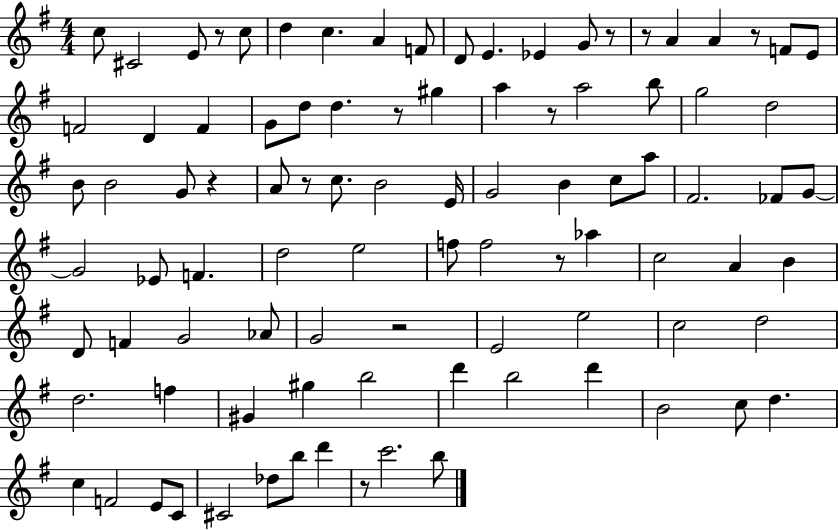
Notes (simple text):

C5/e C#4/h E4/e R/e C5/e D5/q C5/q. A4/q F4/e D4/e E4/q. Eb4/q G4/e R/e R/e A4/q A4/q R/e F4/e E4/e F4/h D4/q F4/q G4/e D5/e D5/q. R/e G#5/q A5/q R/e A5/h B5/e G5/h D5/h B4/e B4/h G4/e R/q A4/e R/e C5/e. B4/h E4/s G4/h B4/q C5/e A5/e F#4/h. Fb4/e G4/e G4/h Eb4/e F4/q. D5/h E5/h F5/e F5/h R/e Ab5/q C5/h A4/q B4/q D4/e F4/q G4/h Ab4/e G4/h R/h E4/h E5/h C5/h D5/h D5/h. F5/q G#4/q G#5/q B5/h D6/q B5/h D6/q B4/h C5/e D5/q. C5/q F4/h E4/e C4/e C#4/h Db5/e B5/e D6/q R/e C6/h. B5/e